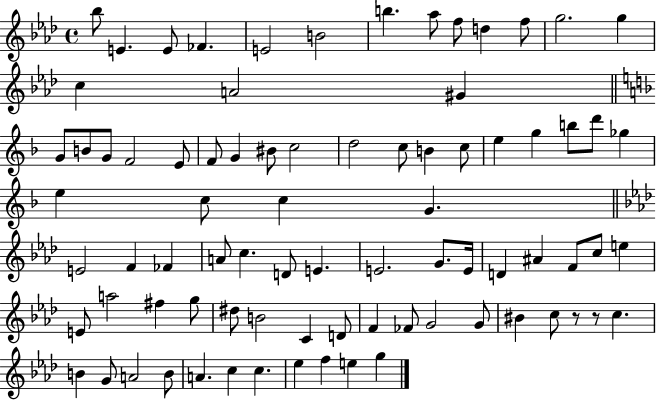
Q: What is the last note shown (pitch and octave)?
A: G5